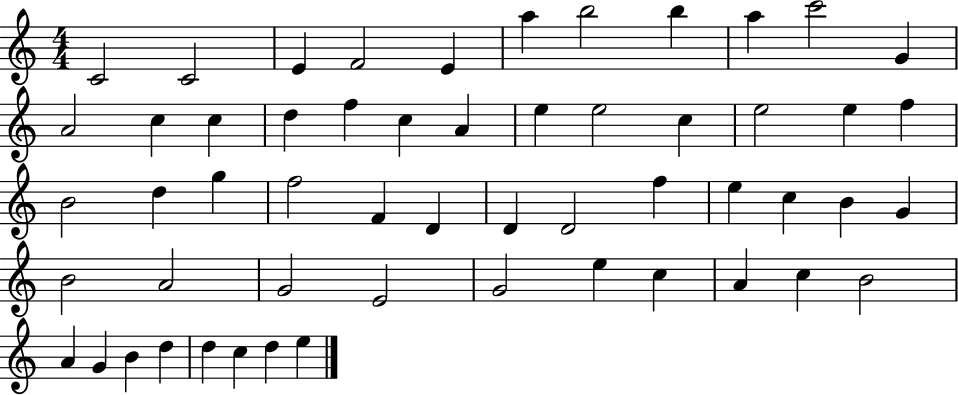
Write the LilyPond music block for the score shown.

{
  \clef treble
  \numericTimeSignature
  \time 4/4
  \key c \major
  c'2 c'2 | e'4 f'2 e'4 | a''4 b''2 b''4 | a''4 c'''2 g'4 | \break a'2 c''4 c''4 | d''4 f''4 c''4 a'4 | e''4 e''2 c''4 | e''2 e''4 f''4 | \break b'2 d''4 g''4 | f''2 f'4 d'4 | d'4 d'2 f''4 | e''4 c''4 b'4 g'4 | \break b'2 a'2 | g'2 e'2 | g'2 e''4 c''4 | a'4 c''4 b'2 | \break a'4 g'4 b'4 d''4 | d''4 c''4 d''4 e''4 | \bar "|."
}